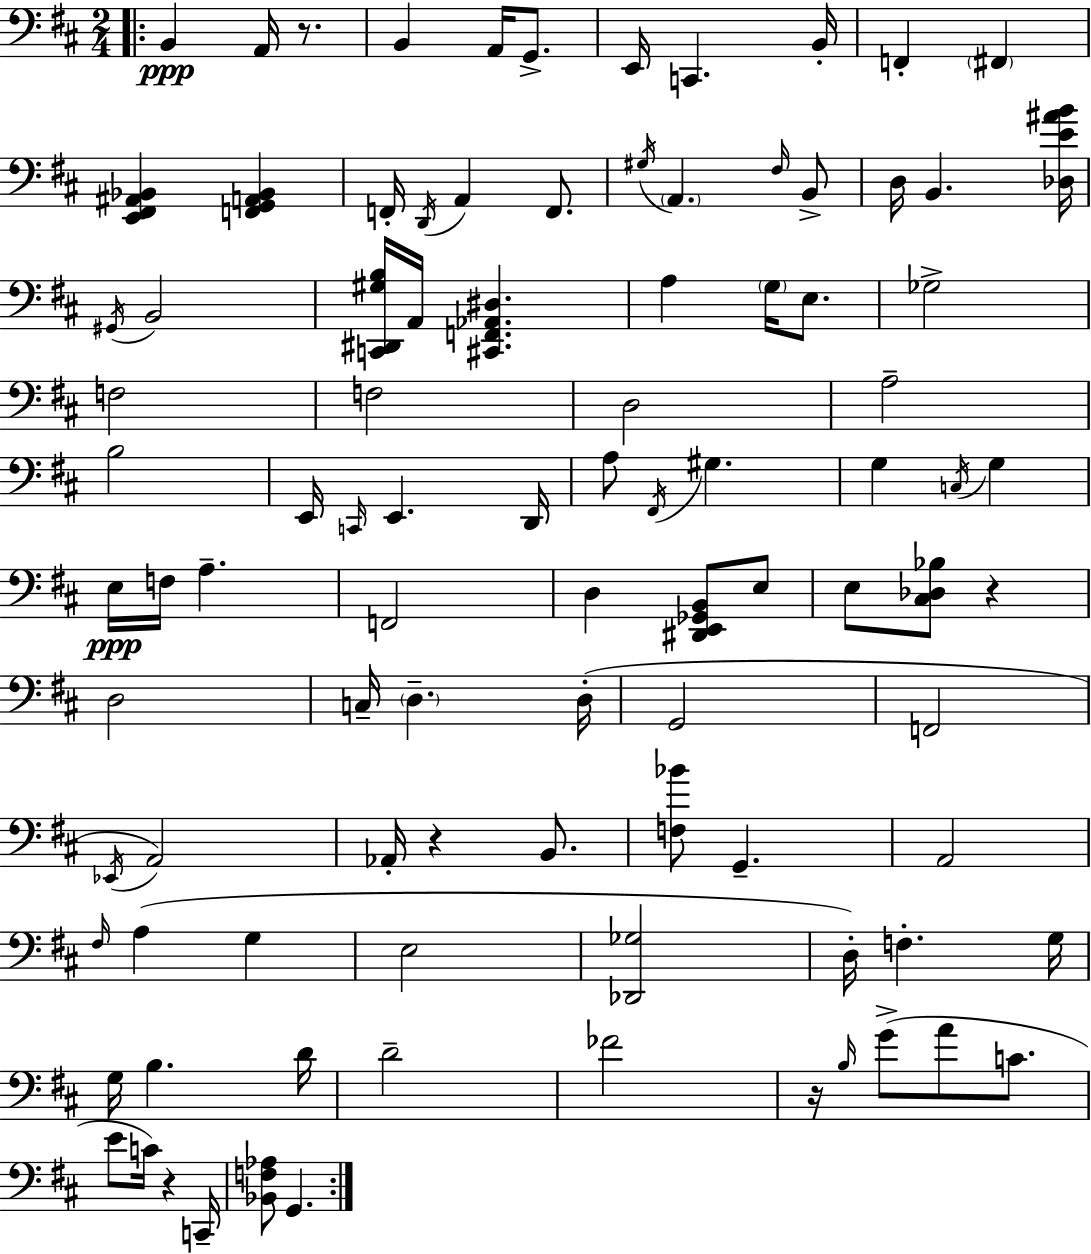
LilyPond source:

{
  \clef bass
  \numericTimeSignature
  \time 2/4
  \key d \major
  \repeat volta 2 { \bar ".|:" b,4\ppp a,16 r8. | b,4 a,16 g,8.-> | e,16 c,4. b,16-. | f,4-. \parenthesize fis,4 | \break <e, fis, ais, bes,>4 <f, g, a, bes,>4 | f,16-. \acciaccatura { d,16 } a,4 f,8. | \acciaccatura { gis16 } \parenthesize a,4. \grace { fis16 } b,8-> | d16 b,4. <des e' ais' b'>16 | \break \acciaccatura { gis,16 } b,2 | <c, dis, gis b>16 a,16 <cis, f, aes, dis>4. | a4 \parenthesize g16 e8. | ges2-> | \break f2 | f2 | d2 | a2-- | \break b2 | e,16 \grace { c,16 } e,4. d,16 | a8 \acciaccatura { fis,16 } gis4. | g4 \acciaccatura { c16 } g4 | \break e16\ppp f16 a4.-- | f,2 | d4 <dis, e, ges, b,>8 e8 | e8 <cis des bes>8 r4 | \break d2 | c16-- \parenthesize d4.-- d16-.( | g,2 | f,2 | \break \acciaccatura { ees,16 } a,2) | aes,16-. r4 b,8. | <f bes'>8 g,4.-- | a,2 | \break \grace { fis16 }( a4 g4 | e2 | <des, ges>2 | d16-.) f4.-. g16 | \break g16 b4. d'16 | d'2-- | fes'2 | r16 \grace { b16 }( g'8-> a'8 c'8. | \break e'8 c'16) r4 c,16-- | <bes, f aes>8 g,4. | }
}